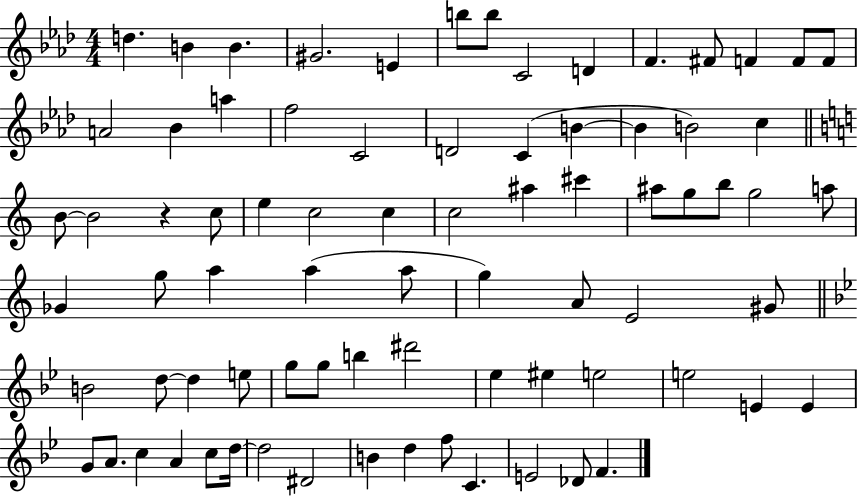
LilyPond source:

{
  \clef treble
  \numericTimeSignature
  \time 4/4
  \key aes \major
  d''4. b'4 b'4. | gis'2. e'4 | b''8 b''8 c'2 d'4 | f'4. fis'8 f'4 f'8 f'8 | \break a'2 bes'4 a''4 | f''2 c'2 | d'2 c'4( b'4~ | b'4 b'2) c''4 | \break \bar "||" \break \key a \minor b'8~ b'2 r4 c''8 | e''4 c''2 c''4 | c''2 ais''4 cis'''4 | ais''8 g''8 b''8 g''2 a''8 | \break ges'4 g''8 a''4 a''4( a''8 | g''4) a'8 e'2 gis'8 | \bar "||" \break \key bes \major b'2 d''8~ d''4 e''8 | g''8 g''8 b''4 dis'''2 | ees''4 eis''4 e''2 | e''2 e'4 e'4 | \break g'8 a'8. c''4 a'4 c''8 d''16~ | d''2 dis'2 | b'4 d''4 f''8 c'4. | e'2 des'8 f'4. | \break \bar "|."
}